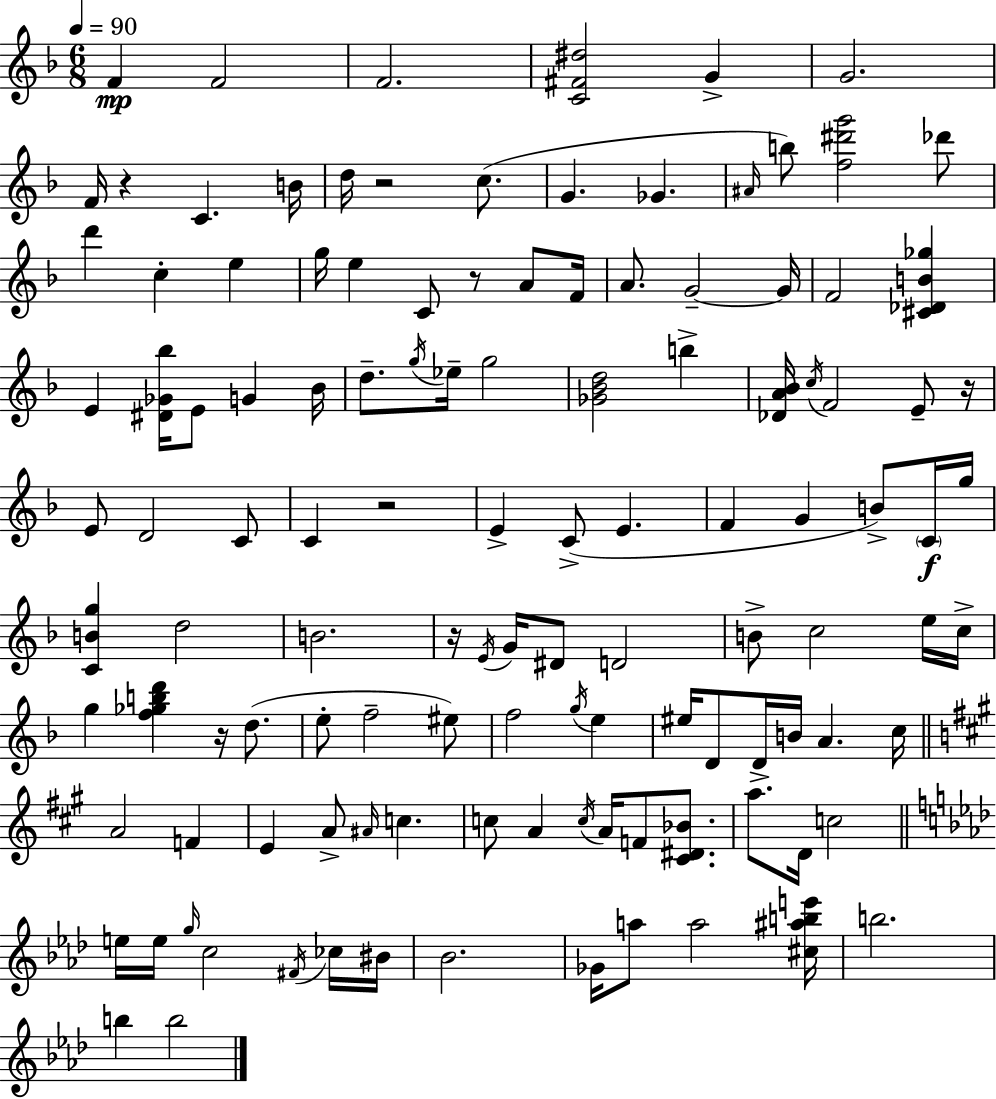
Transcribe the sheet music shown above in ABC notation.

X:1
T:
M:6/8
L:1/8
Q:1/4=90
K:F
!mp!F2 F4 | F6 | [C^F^d]4 !accent!G2 | G6 |
F/2 z2 C3 =B/2 | d/2 z4 (c3/2 | G3 _G3 | {^A/2} =b) [f^d'g']4 _d' |
d'2 .c2 e2 | g/2 e2 C z A F/2 | A3/2 !tenuto!G4- G/2 | F4 [^C_D=B_g]2 |
E2 [^D_Gb]/2 E =G2 B/2 | !tenuto!d3/2 {/g/2} !tenuto!_e/2 g4 | [_GBd]4 !accent!=b2 | [_DAB]/2 {/c/2} F4 !tenuto!E z/2 |
E D4 C | C2 z4 | !accent!E2 (!accent!C E3 | F2 G2 !accent!=B) !f!C/2 g/2 |
[C=Bg]2 d4 | =B6 | z/2 {/E/2} G/2 ^D =D4 | !accent!=B c4 e/2 !accent!c/2 |
g2 [f_g=bd']2 z/2 (d3/2 | .e !tenuto!f4 ^e) | f4 {/g/2} e2 | ^e/2 D !accent!D/2 =B/2 A3 c/2 ||
K:A
A4 =F2 | E2 !accent!A {^A/2} =c3 | =c A2 {/=c/2} A/2 =F [^C^D_B]3/2 | a3/2 D/2 =c4 ||
K:Fm
=e/2 =e/2 {g/2} c4 {/^F/2} _c/2 ^B/2 | B6 | _G/2 =a =a4 [^c^a=b=e']/2 | =b6 |
=b2 =b4 |]